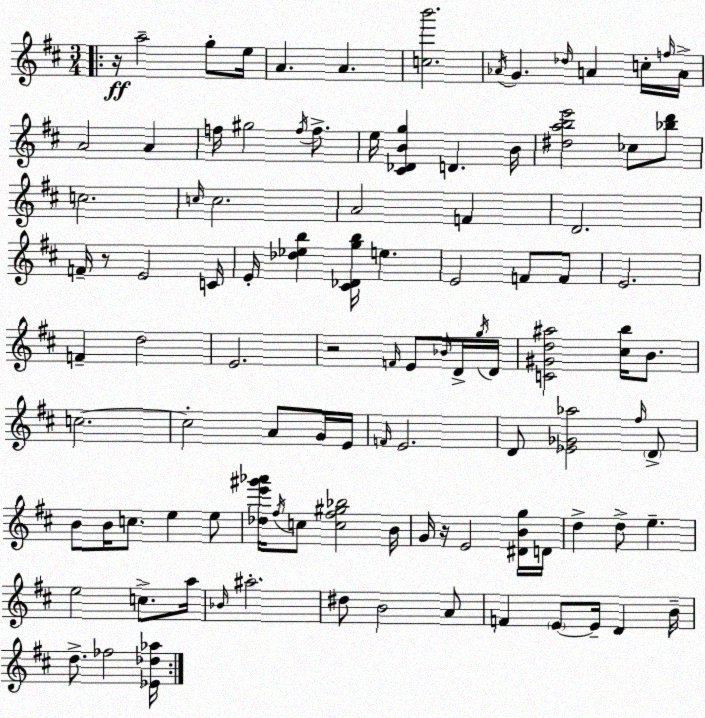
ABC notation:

X:1
T:
M:3/4
L:1/8
K:D
|: !ff!z/2 !tenuto!a4 .g e/2 | A3 A3 | [=cb']6 | {/_A/2} G3 {_d/2} =A2 .=c/2 {=f/2} !accent!=A/2 |
A4 A2 | =f/2 ^g4 {/=f/2} !accent!=f3/2 | e/2 [C_DBg]2 =D3 B/2 | [^dabe']4 _c [_b=d'] |
=c6 | {=c/2} =c6 | A4 =F2 | D6 |
!tenuto!=F/2 z E4 =C/2 | .E/2 [_d_eb]2 [C_Dgb]/2 =e3 | E4 =F =F | E6 |
!tenuto!=F2 d4 | E6 | z4 {=F/2} E {_B/2} !accent!D/2 {/g/2} D/2 | [=C^Gd^a]4 [^cb]/2 B3/2 |
=c6- | .=c4 A G/2 E/2 | {=F/2} E6 | D [_E_G_a]4 {f/2} !accent!D |
B B/2 =c3/2 e2 e | [_de'^g'_a']/2 {/f/2} =c [=cf^g_b]4 =B/2 | G/2 z/2 E4 [^DBg]/2 =D/2 | !accent!d2 !accent!d !tenuto!e3 |
e4 !accent!=c3/2 a/2 | {_B/2} .^a6 | ^d B4 A | =F2 E- !tenuto!E/2 D2 !tenuto!B/2 |
!accent!d3/2 _f4 [_E_d_a]/2 :|